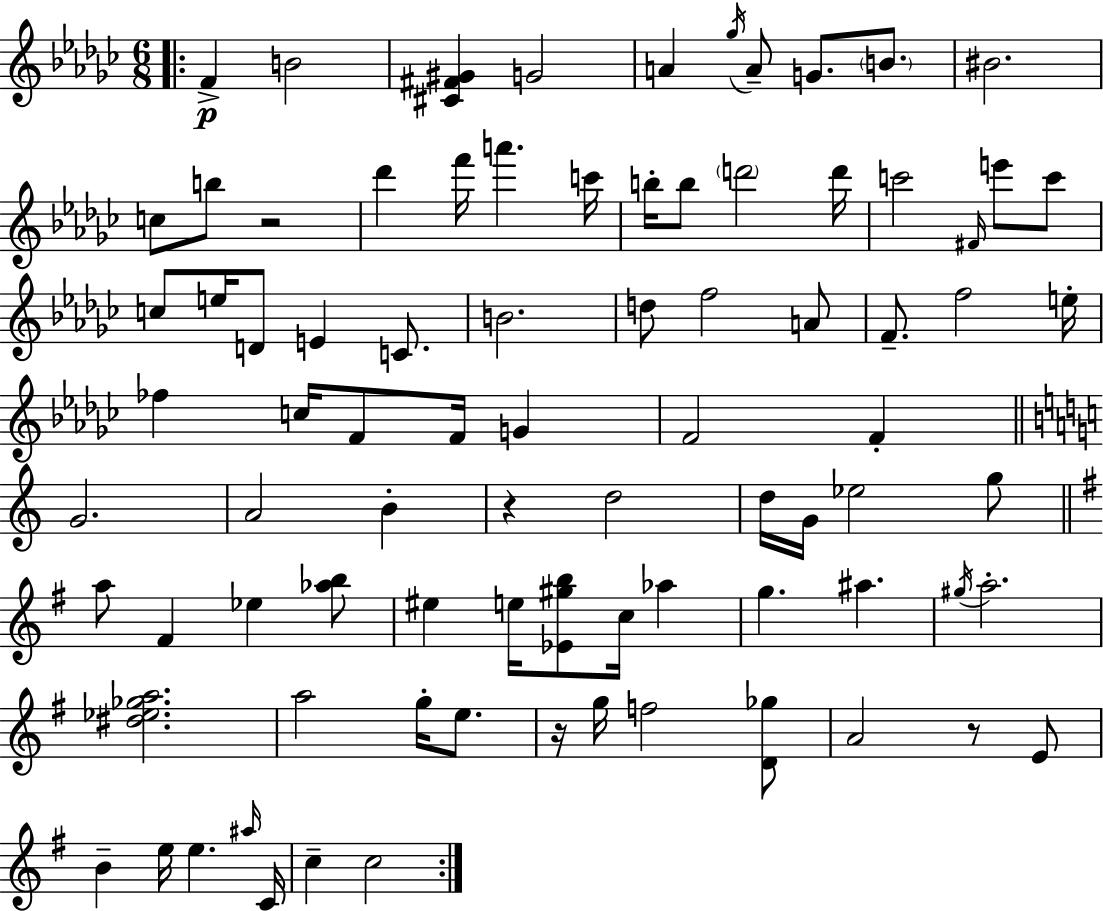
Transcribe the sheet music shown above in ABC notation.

X:1
T:
M:6/8
L:1/8
K:Ebm
|: !p!!accent!F2 =B4 | [^C^F^G]2 =G4 | =A2 {/g/2} !tenuto!=A =G3/2 =B3/2 | ^B6 |
=c =b z4 | d'2 f'/2 =a'3 =c'/2 | .=b/2 =b =d'4 =d'/2 | =c'4 {^F/2} =e' =c' |
=c =e/2 =D =E2 =C3/2 | =B6 | =d f4 =A | !tenuto!F3/2 f4 .=e/2 |
_f2 =c/2 =F =F/2 =G2 | F4 .F2 ||
K:Am
G6 | A4 .B2 | z2 d4 | d/2 G/2 _e4 g ||
K:G
a F2 _e2 [_ab] | ^e2 =e/2 [_E^gb] c/2 _a2 | g3 ^a3 | {/^g/2} .a6 |
[^d_e_ga]6 | a4 .g/2 e3/2 | z/2 g/2 =f4 [D_g] | A4 z E |
!tenuto!B2 e/2 e3 {^a/2} C/2 | !tenuto!c2 c4 :|